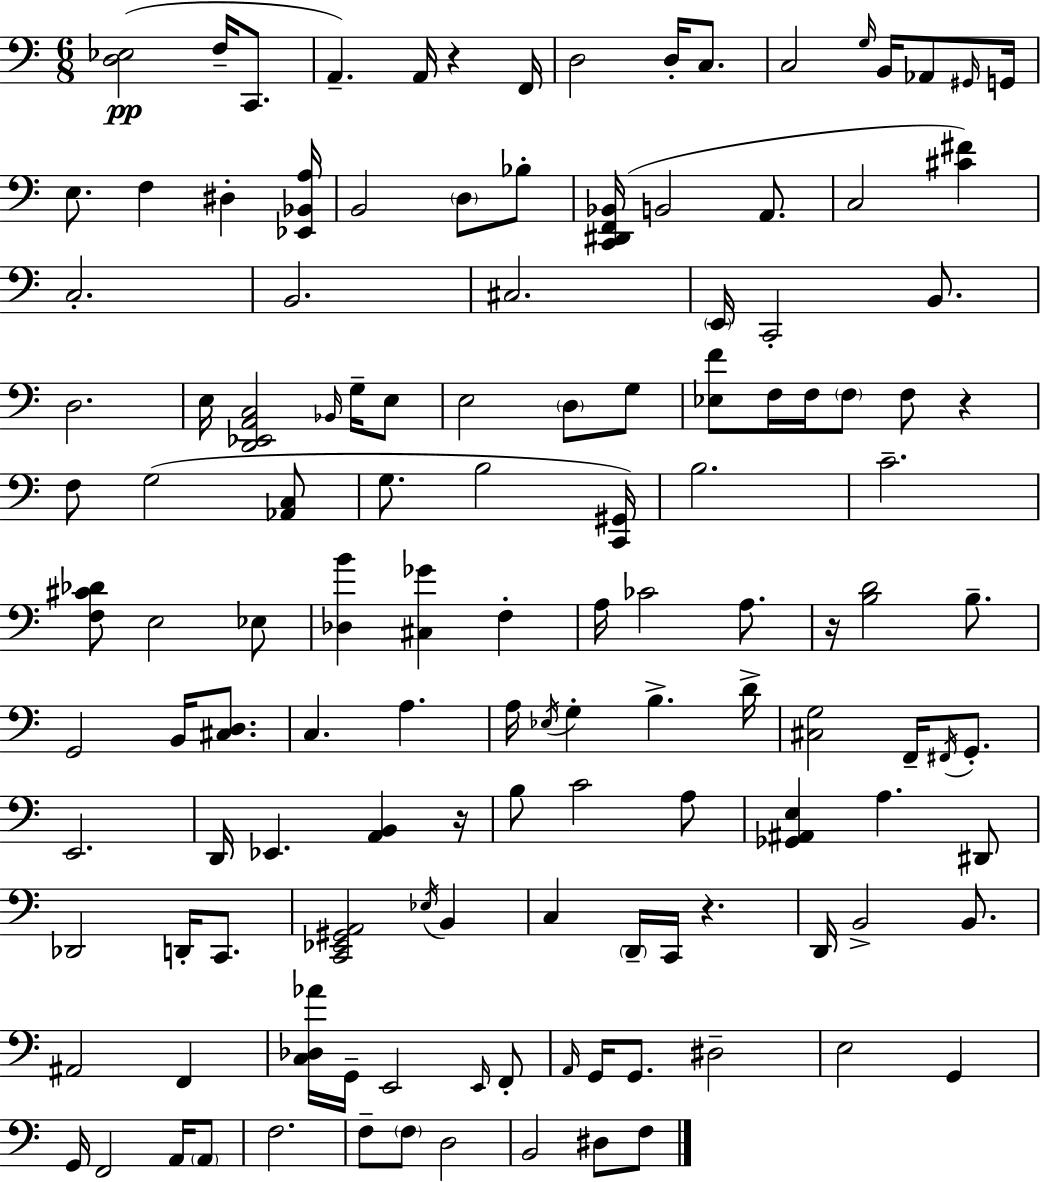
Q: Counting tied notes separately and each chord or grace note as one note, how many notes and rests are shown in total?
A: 131